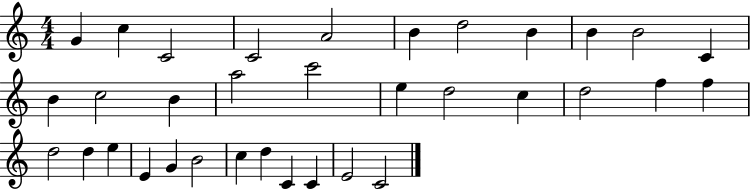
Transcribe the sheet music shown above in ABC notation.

X:1
T:
M:4/4
L:1/8
K:C
G2 c2 C4 | C4 A4 | B2 d4 B2 | B2 B4 C2 |
B2 c4 B2 | a4 c'4 | e2 d4 c2 | d4 f2 f2 |
d4 d2 e2 | E2 G2 B4 | c2 d2 C2 C2 | E4 C4 |]